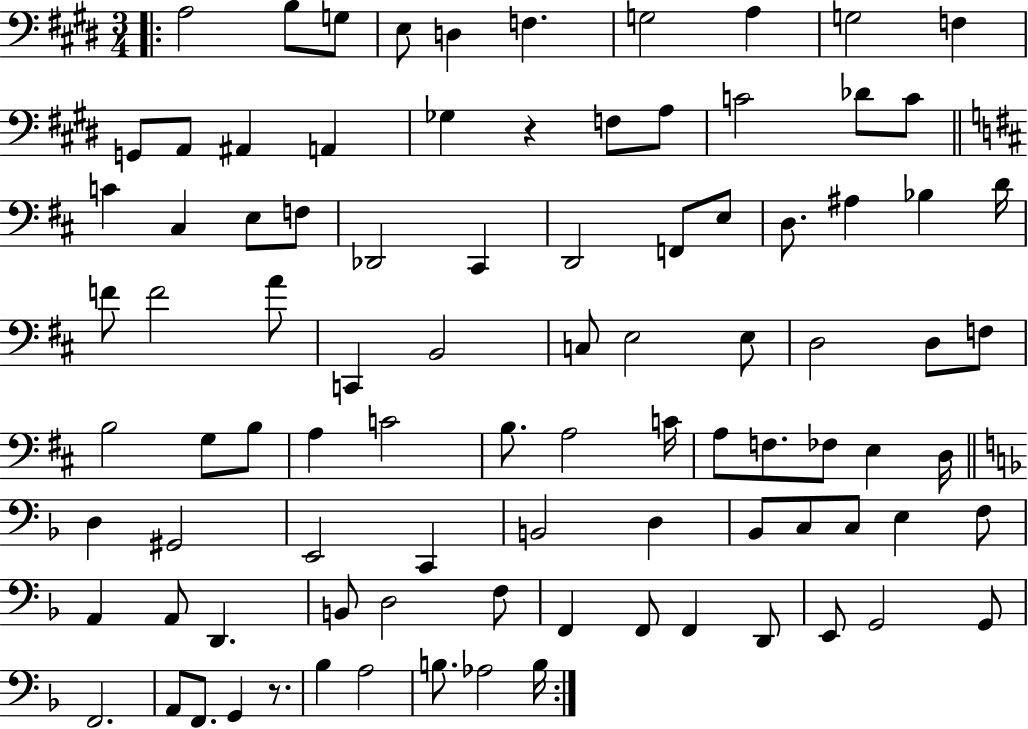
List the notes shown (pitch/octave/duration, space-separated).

A3/h B3/e G3/e E3/e D3/q F3/q. G3/h A3/q G3/h F3/q G2/e A2/e A#2/q A2/q Gb3/q R/q F3/e A3/e C4/h Db4/e C4/e C4/q C#3/q E3/e F3/e Db2/h C#2/q D2/h F2/e E3/e D3/e. A#3/q Bb3/q D4/s F4/e F4/h A4/e C2/q B2/h C3/e E3/h E3/e D3/h D3/e F3/e B3/h G3/e B3/e A3/q C4/h B3/e. A3/h C4/s A3/e F3/e. Fb3/e E3/q D3/s D3/q G#2/h E2/h C2/q B2/h D3/q Bb2/e C3/e C3/e E3/q F3/e A2/q A2/e D2/q. B2/e D3/h F3/e F2/q F2/e F2/q D2/e E2/e G2/h G2/e F2/h. A2/e F2/e. G2/q R/e. Bb3/q A3/h B3/e. Ab3/h B3/s